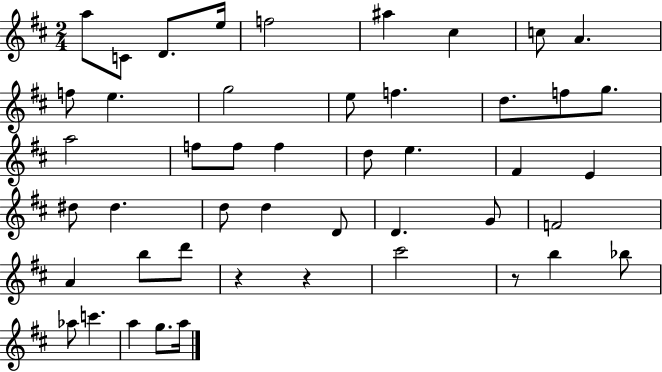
A5/e C4/e D4/e. E5/s F5/h A#5/q C#5/q C5/e A4/q. F5/e E5/q. G5/h E5/e F5/q. D5/e. F5/e G5/e. A5/h F5/e F5/e F5/q D5/e E5/q. F#4/q E4/q D#5/e D#5/q. D5/e D5/q D4/e D4/q. G4/e F4/h A4/q B5/e D6/e R/q R/q C#6/h R/e B5/q Bb5/e Ab5/e C6/q. A5/q G5/e. A5/s